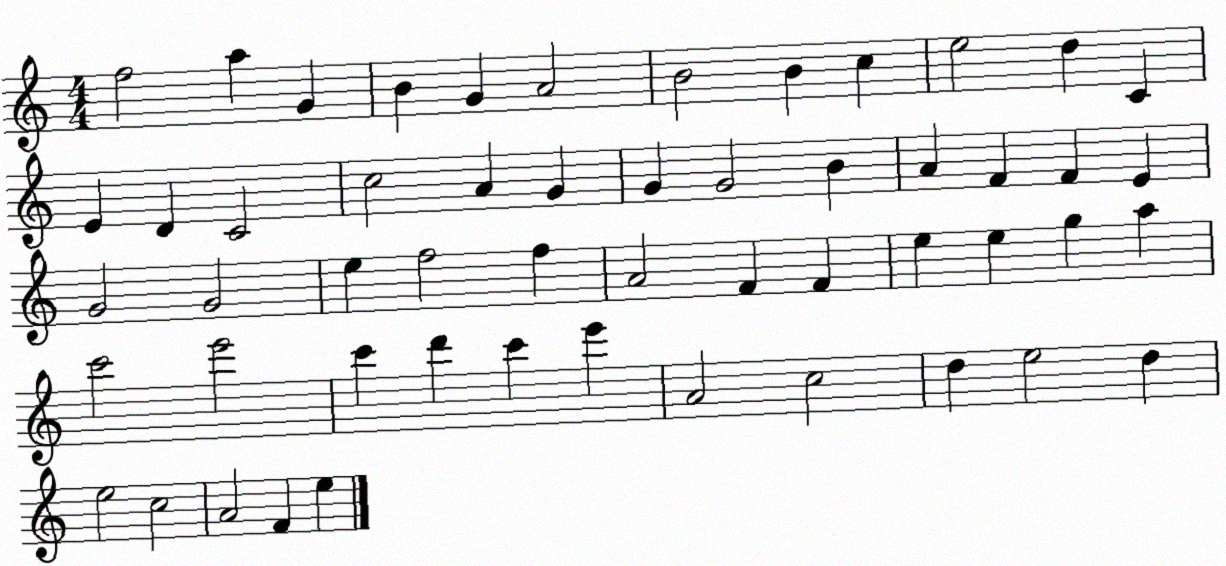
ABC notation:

X:1
T:
M:4/4
L:1/8
K:C
f4 a2 G2 | B2 G2 A4 | B4 B2 c2 | e4 d2 C2 |
E2 D2 C4 | c4 A2 G2 | G2 G4 B2 | A2 F2 F2 E2 |
G4 G4 | e2 f4 f2 | A4 F2 F2 | e2 e2 g2 a2 |
c'4 e'4 | c'2 d'2 c'2 e'2 | A4 c4 | d2 e4 d2 |
e4 c4 | A4 F2 e2 |]